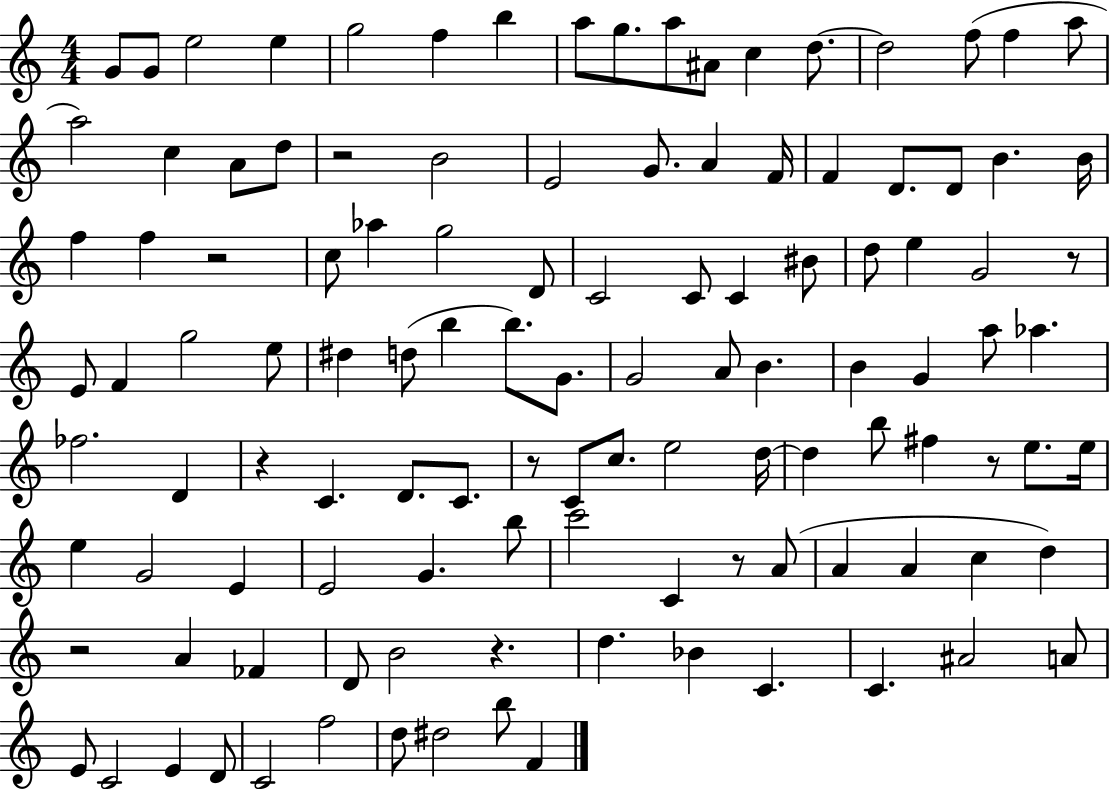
{
  \clef treble
  \numericTimeSignature
  \time 4/4
  \key c \major
  g'8 g'8 e''2 e''4 | g''2 f''4 b''4 | a''8 g''8. a''8 ais'8 c''4 d''8.~ | d''2 f''8( f''4 a''8 | \break a''2) c''4 a'8 d''8 | r2 b'2 | e'2 g'8. a'4 f'16 | f'4 d'8. d'8 b'4. b'16 | \break f''4 f''4 r2 | c''8 aes''4 g''2 d'8 | c'2 c'8 c'4 bis'8 | d''8 e''4 g'2 r8 | \break e'8 f'4 g''2 e''8 | dis''4 d''8( b''4 b''8.) g'8. | g'2 a'8 b'4. | b'4 g'4 a''8 aes''4. | \break fes''2. d'4 | r4 c'4. d'8. c'8. | r8 c'8 c''8. e''2 d''16~ | d''4 b''8 fis''4 r8 e''8. e''16 | \break e''4 g'2 e'4 | e'2 g'4. b''8 | c'''2 c'4 r8 a'8( | a'4 a'4 c''4 d''4) | \break r2 a'4 fes'4 | d'8 b'2 r4. | d''4. bes'4 c'4. | c'4. ais'2 a'8 | \break e'8 c'2 e'4 d'8 | c'2 f''2 | d''8 dis''2 b''8 f'4 | \bar "|."
}